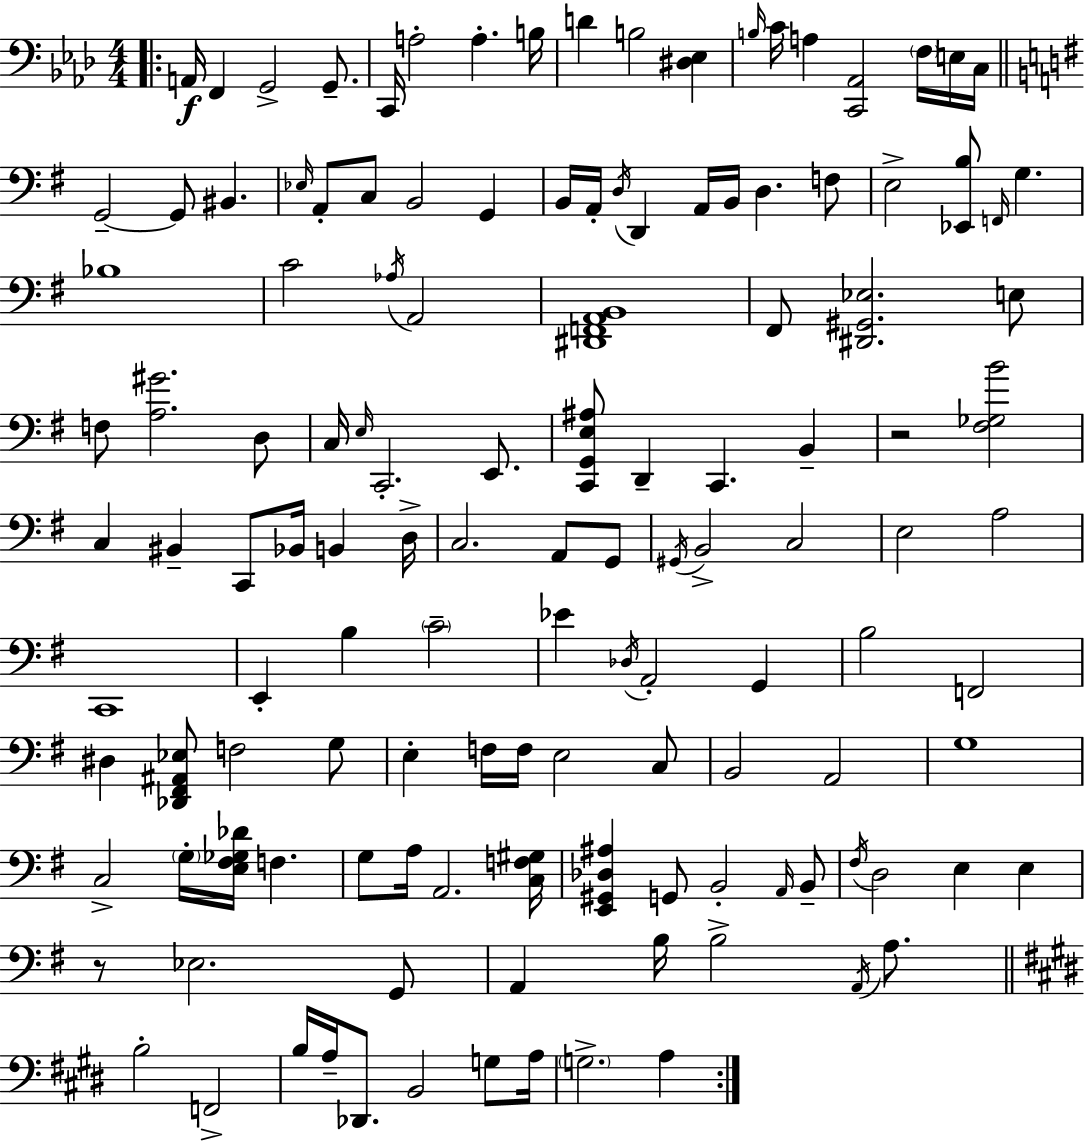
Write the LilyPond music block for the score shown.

{
  \clef bass
  \numericTimeSignature
  \time 4/4
  \key f \minor
  \repeat volta 2 { \bar ".|:" a,16\f f,4 g,2-> g,8.-- | c,16 a2-. a4.-. b16 | d'4 b2 <dis ees>4 | \grace { b16 } c'16 a4 <c, aes,>2 \parenthesize f16 e16 c16 | \break \bar "||" \break \key g \major g,2--~ g,8 bis,4. | \grace { ees16 } a,8-. c8 b,2 g,4 | b,16 a,16-. \acciaccatura { d16 } d,4 a,16 b,16 d4. f8 | e2-> <ees, b>8 \grace { f,16 } g4. | \break bes1 | c'2 \acciaccatura { aes16 } a,2 | <dis, f, a, b,>1 | fis,8 <dis, gis, ees>2. e8 | \break f8 <a gis'>2. d8 | c16 \grace { e16 } c,2.-. e,8. | <c, g, e ais>8 d,4-- c,4. b,4-- | r2 <fis ges b'>2 | \break c4 bis,4-- c,8 bes,16 b,4 d16-> | c2. a,8 g,8 | \acciaccatura { gis,16 } b,2-> c2 | e2 a2 | \break c,1 | e,4-. b4 \parenthesize c'2-- | ees'4 \acciaccatura { des16 } a,2-. g,4 | b2 f,2 | \break dis4 <des, fis, ais, ees>8 f2 g8 | e4-. f16 f16 e2 c8 | b,2 a,2 | g1 | \break c2-> \parenthesize g16-. <e fis ges des'>16 f4. | g8 a16 a,2. <c f gis>16 | <e, gis, des ais>4 g,8 b,2-. \grace { a,16 } b,8-- | \acciaccatura { fis16 } d2 e4 e4 | \break r8 ees2. g,8 | a,4 b16 b2-> \acciaccatura { a,16 } a8. | \bar "||" \break \key e \major b2-. f,2-> | b16 a16-- des,8. b,2 g8 a16 | \parenthesize g2.-> a4 | }
}